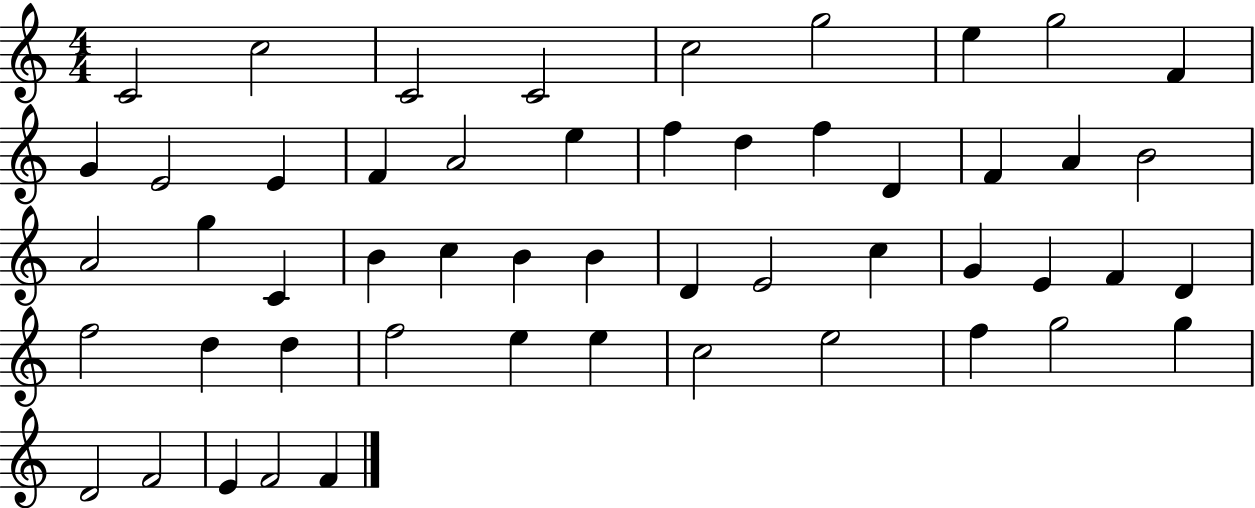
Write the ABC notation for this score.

X:1
T:
M:4/4
L:1/8
K:C
C4 c4 | C4 C4 | c4 g4 | e2 g4 F2 |
G2 E4 E2 | F2 A4 e2 | f2 d2 f2 D2 | F2 A2 B4 |
A4 g2 C2 | B2 c2 B2 B2 | D2 E4 c2 | G2 E2 F2 D2 |
f4 d2 d2 | f4 e2 e2 | c4 e4 | f2 g4 g2 |
D4 F4 | E2 F4 F2 |]